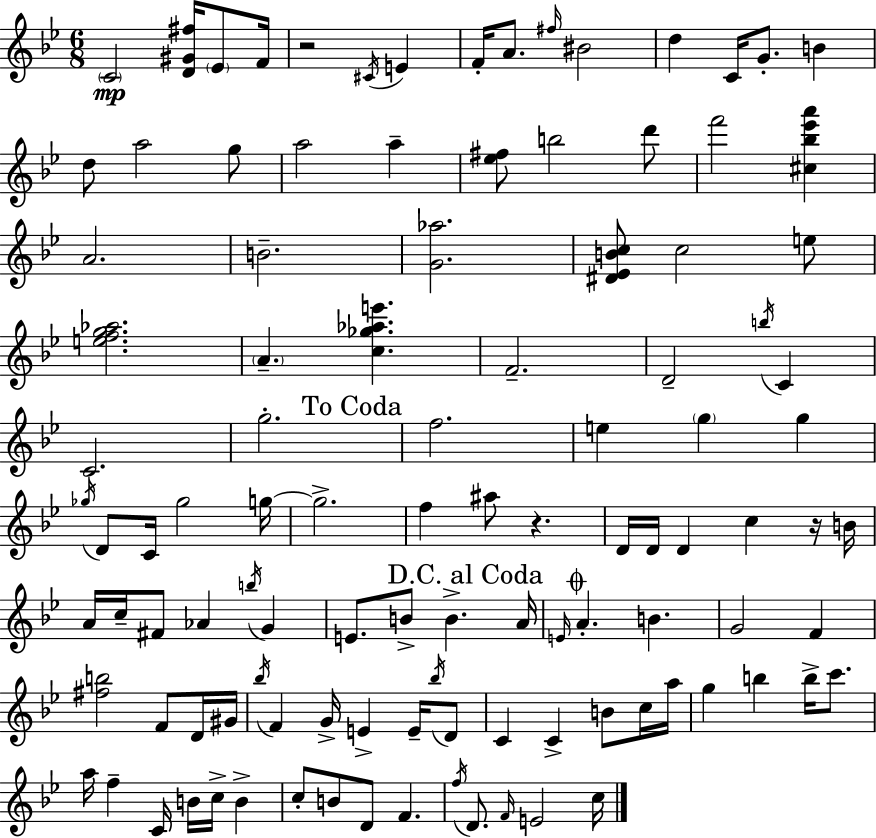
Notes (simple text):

C4/h [D4,G#4,F#5]/s Eb4/e F4/s R/h {C#4/s} E4/q F4/s A4/e. {F#5/s} B#4/h D5/q C4/s G4/e. B4/q D5/e A5/h G5/e A5/h A5/q [Eb5,F#5]/e B5/h D6/e F6/h [C#5,Bb5,Eb6,A6]/q A4/h. B4/h. [G4,Ab5]/h. [D#4,Eb4,B4,C5]/e C5/h E5/e [E5,F5,G5,Ab5]/h. A4/q. [C5,Gb5,Ab5,E6]/q. F4/h. D4/h {B5/s} C4/q C4/h. G5/h. F5/h. E5/q G5/q G5/q {Gb5/s} D4/e C4/s Gb5/h G5/s G5/h. F5/q A#5/e R/q. D4/s D4/s D4/q C5/q R/s B4/s A4/s C5/s F#4/e Ab4/q {B5/s} G4/q E4/e. B4/e B4/q. A4/s {E4/s} A4/q. B4/q. G4/h F4/q [F#5,B5]/h F4/e D4/s G#4/s {Bb5/s} F4/q G4/s E4/q E4/s {Bb5/s} D4/e C4/q C4/q B4/e C5/s A5/s G5/q B5/q B5/s C6/e. A5/s F5/q C4/s B4/s C5/s B4/q C5/e B4/e D4/e F4/q. {F5/s} D4/e. {F4/s} E4/h C5/s